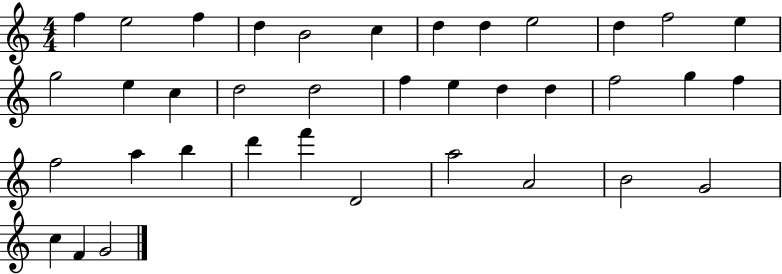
F5/q E5/h F5/q D5/q B4/h C5/q D5/q D5/q E5/h D5/q F5/h E5/q G5/h E5/q C5/q D5/h D5/h F5/q E5/q D5/q D5/q F5/h G5/q F5/q F5/h A5/q B5/q D6/q F6/q D4/h A5/h A4/h B4/h G4/h C5/q F4/q G4/h